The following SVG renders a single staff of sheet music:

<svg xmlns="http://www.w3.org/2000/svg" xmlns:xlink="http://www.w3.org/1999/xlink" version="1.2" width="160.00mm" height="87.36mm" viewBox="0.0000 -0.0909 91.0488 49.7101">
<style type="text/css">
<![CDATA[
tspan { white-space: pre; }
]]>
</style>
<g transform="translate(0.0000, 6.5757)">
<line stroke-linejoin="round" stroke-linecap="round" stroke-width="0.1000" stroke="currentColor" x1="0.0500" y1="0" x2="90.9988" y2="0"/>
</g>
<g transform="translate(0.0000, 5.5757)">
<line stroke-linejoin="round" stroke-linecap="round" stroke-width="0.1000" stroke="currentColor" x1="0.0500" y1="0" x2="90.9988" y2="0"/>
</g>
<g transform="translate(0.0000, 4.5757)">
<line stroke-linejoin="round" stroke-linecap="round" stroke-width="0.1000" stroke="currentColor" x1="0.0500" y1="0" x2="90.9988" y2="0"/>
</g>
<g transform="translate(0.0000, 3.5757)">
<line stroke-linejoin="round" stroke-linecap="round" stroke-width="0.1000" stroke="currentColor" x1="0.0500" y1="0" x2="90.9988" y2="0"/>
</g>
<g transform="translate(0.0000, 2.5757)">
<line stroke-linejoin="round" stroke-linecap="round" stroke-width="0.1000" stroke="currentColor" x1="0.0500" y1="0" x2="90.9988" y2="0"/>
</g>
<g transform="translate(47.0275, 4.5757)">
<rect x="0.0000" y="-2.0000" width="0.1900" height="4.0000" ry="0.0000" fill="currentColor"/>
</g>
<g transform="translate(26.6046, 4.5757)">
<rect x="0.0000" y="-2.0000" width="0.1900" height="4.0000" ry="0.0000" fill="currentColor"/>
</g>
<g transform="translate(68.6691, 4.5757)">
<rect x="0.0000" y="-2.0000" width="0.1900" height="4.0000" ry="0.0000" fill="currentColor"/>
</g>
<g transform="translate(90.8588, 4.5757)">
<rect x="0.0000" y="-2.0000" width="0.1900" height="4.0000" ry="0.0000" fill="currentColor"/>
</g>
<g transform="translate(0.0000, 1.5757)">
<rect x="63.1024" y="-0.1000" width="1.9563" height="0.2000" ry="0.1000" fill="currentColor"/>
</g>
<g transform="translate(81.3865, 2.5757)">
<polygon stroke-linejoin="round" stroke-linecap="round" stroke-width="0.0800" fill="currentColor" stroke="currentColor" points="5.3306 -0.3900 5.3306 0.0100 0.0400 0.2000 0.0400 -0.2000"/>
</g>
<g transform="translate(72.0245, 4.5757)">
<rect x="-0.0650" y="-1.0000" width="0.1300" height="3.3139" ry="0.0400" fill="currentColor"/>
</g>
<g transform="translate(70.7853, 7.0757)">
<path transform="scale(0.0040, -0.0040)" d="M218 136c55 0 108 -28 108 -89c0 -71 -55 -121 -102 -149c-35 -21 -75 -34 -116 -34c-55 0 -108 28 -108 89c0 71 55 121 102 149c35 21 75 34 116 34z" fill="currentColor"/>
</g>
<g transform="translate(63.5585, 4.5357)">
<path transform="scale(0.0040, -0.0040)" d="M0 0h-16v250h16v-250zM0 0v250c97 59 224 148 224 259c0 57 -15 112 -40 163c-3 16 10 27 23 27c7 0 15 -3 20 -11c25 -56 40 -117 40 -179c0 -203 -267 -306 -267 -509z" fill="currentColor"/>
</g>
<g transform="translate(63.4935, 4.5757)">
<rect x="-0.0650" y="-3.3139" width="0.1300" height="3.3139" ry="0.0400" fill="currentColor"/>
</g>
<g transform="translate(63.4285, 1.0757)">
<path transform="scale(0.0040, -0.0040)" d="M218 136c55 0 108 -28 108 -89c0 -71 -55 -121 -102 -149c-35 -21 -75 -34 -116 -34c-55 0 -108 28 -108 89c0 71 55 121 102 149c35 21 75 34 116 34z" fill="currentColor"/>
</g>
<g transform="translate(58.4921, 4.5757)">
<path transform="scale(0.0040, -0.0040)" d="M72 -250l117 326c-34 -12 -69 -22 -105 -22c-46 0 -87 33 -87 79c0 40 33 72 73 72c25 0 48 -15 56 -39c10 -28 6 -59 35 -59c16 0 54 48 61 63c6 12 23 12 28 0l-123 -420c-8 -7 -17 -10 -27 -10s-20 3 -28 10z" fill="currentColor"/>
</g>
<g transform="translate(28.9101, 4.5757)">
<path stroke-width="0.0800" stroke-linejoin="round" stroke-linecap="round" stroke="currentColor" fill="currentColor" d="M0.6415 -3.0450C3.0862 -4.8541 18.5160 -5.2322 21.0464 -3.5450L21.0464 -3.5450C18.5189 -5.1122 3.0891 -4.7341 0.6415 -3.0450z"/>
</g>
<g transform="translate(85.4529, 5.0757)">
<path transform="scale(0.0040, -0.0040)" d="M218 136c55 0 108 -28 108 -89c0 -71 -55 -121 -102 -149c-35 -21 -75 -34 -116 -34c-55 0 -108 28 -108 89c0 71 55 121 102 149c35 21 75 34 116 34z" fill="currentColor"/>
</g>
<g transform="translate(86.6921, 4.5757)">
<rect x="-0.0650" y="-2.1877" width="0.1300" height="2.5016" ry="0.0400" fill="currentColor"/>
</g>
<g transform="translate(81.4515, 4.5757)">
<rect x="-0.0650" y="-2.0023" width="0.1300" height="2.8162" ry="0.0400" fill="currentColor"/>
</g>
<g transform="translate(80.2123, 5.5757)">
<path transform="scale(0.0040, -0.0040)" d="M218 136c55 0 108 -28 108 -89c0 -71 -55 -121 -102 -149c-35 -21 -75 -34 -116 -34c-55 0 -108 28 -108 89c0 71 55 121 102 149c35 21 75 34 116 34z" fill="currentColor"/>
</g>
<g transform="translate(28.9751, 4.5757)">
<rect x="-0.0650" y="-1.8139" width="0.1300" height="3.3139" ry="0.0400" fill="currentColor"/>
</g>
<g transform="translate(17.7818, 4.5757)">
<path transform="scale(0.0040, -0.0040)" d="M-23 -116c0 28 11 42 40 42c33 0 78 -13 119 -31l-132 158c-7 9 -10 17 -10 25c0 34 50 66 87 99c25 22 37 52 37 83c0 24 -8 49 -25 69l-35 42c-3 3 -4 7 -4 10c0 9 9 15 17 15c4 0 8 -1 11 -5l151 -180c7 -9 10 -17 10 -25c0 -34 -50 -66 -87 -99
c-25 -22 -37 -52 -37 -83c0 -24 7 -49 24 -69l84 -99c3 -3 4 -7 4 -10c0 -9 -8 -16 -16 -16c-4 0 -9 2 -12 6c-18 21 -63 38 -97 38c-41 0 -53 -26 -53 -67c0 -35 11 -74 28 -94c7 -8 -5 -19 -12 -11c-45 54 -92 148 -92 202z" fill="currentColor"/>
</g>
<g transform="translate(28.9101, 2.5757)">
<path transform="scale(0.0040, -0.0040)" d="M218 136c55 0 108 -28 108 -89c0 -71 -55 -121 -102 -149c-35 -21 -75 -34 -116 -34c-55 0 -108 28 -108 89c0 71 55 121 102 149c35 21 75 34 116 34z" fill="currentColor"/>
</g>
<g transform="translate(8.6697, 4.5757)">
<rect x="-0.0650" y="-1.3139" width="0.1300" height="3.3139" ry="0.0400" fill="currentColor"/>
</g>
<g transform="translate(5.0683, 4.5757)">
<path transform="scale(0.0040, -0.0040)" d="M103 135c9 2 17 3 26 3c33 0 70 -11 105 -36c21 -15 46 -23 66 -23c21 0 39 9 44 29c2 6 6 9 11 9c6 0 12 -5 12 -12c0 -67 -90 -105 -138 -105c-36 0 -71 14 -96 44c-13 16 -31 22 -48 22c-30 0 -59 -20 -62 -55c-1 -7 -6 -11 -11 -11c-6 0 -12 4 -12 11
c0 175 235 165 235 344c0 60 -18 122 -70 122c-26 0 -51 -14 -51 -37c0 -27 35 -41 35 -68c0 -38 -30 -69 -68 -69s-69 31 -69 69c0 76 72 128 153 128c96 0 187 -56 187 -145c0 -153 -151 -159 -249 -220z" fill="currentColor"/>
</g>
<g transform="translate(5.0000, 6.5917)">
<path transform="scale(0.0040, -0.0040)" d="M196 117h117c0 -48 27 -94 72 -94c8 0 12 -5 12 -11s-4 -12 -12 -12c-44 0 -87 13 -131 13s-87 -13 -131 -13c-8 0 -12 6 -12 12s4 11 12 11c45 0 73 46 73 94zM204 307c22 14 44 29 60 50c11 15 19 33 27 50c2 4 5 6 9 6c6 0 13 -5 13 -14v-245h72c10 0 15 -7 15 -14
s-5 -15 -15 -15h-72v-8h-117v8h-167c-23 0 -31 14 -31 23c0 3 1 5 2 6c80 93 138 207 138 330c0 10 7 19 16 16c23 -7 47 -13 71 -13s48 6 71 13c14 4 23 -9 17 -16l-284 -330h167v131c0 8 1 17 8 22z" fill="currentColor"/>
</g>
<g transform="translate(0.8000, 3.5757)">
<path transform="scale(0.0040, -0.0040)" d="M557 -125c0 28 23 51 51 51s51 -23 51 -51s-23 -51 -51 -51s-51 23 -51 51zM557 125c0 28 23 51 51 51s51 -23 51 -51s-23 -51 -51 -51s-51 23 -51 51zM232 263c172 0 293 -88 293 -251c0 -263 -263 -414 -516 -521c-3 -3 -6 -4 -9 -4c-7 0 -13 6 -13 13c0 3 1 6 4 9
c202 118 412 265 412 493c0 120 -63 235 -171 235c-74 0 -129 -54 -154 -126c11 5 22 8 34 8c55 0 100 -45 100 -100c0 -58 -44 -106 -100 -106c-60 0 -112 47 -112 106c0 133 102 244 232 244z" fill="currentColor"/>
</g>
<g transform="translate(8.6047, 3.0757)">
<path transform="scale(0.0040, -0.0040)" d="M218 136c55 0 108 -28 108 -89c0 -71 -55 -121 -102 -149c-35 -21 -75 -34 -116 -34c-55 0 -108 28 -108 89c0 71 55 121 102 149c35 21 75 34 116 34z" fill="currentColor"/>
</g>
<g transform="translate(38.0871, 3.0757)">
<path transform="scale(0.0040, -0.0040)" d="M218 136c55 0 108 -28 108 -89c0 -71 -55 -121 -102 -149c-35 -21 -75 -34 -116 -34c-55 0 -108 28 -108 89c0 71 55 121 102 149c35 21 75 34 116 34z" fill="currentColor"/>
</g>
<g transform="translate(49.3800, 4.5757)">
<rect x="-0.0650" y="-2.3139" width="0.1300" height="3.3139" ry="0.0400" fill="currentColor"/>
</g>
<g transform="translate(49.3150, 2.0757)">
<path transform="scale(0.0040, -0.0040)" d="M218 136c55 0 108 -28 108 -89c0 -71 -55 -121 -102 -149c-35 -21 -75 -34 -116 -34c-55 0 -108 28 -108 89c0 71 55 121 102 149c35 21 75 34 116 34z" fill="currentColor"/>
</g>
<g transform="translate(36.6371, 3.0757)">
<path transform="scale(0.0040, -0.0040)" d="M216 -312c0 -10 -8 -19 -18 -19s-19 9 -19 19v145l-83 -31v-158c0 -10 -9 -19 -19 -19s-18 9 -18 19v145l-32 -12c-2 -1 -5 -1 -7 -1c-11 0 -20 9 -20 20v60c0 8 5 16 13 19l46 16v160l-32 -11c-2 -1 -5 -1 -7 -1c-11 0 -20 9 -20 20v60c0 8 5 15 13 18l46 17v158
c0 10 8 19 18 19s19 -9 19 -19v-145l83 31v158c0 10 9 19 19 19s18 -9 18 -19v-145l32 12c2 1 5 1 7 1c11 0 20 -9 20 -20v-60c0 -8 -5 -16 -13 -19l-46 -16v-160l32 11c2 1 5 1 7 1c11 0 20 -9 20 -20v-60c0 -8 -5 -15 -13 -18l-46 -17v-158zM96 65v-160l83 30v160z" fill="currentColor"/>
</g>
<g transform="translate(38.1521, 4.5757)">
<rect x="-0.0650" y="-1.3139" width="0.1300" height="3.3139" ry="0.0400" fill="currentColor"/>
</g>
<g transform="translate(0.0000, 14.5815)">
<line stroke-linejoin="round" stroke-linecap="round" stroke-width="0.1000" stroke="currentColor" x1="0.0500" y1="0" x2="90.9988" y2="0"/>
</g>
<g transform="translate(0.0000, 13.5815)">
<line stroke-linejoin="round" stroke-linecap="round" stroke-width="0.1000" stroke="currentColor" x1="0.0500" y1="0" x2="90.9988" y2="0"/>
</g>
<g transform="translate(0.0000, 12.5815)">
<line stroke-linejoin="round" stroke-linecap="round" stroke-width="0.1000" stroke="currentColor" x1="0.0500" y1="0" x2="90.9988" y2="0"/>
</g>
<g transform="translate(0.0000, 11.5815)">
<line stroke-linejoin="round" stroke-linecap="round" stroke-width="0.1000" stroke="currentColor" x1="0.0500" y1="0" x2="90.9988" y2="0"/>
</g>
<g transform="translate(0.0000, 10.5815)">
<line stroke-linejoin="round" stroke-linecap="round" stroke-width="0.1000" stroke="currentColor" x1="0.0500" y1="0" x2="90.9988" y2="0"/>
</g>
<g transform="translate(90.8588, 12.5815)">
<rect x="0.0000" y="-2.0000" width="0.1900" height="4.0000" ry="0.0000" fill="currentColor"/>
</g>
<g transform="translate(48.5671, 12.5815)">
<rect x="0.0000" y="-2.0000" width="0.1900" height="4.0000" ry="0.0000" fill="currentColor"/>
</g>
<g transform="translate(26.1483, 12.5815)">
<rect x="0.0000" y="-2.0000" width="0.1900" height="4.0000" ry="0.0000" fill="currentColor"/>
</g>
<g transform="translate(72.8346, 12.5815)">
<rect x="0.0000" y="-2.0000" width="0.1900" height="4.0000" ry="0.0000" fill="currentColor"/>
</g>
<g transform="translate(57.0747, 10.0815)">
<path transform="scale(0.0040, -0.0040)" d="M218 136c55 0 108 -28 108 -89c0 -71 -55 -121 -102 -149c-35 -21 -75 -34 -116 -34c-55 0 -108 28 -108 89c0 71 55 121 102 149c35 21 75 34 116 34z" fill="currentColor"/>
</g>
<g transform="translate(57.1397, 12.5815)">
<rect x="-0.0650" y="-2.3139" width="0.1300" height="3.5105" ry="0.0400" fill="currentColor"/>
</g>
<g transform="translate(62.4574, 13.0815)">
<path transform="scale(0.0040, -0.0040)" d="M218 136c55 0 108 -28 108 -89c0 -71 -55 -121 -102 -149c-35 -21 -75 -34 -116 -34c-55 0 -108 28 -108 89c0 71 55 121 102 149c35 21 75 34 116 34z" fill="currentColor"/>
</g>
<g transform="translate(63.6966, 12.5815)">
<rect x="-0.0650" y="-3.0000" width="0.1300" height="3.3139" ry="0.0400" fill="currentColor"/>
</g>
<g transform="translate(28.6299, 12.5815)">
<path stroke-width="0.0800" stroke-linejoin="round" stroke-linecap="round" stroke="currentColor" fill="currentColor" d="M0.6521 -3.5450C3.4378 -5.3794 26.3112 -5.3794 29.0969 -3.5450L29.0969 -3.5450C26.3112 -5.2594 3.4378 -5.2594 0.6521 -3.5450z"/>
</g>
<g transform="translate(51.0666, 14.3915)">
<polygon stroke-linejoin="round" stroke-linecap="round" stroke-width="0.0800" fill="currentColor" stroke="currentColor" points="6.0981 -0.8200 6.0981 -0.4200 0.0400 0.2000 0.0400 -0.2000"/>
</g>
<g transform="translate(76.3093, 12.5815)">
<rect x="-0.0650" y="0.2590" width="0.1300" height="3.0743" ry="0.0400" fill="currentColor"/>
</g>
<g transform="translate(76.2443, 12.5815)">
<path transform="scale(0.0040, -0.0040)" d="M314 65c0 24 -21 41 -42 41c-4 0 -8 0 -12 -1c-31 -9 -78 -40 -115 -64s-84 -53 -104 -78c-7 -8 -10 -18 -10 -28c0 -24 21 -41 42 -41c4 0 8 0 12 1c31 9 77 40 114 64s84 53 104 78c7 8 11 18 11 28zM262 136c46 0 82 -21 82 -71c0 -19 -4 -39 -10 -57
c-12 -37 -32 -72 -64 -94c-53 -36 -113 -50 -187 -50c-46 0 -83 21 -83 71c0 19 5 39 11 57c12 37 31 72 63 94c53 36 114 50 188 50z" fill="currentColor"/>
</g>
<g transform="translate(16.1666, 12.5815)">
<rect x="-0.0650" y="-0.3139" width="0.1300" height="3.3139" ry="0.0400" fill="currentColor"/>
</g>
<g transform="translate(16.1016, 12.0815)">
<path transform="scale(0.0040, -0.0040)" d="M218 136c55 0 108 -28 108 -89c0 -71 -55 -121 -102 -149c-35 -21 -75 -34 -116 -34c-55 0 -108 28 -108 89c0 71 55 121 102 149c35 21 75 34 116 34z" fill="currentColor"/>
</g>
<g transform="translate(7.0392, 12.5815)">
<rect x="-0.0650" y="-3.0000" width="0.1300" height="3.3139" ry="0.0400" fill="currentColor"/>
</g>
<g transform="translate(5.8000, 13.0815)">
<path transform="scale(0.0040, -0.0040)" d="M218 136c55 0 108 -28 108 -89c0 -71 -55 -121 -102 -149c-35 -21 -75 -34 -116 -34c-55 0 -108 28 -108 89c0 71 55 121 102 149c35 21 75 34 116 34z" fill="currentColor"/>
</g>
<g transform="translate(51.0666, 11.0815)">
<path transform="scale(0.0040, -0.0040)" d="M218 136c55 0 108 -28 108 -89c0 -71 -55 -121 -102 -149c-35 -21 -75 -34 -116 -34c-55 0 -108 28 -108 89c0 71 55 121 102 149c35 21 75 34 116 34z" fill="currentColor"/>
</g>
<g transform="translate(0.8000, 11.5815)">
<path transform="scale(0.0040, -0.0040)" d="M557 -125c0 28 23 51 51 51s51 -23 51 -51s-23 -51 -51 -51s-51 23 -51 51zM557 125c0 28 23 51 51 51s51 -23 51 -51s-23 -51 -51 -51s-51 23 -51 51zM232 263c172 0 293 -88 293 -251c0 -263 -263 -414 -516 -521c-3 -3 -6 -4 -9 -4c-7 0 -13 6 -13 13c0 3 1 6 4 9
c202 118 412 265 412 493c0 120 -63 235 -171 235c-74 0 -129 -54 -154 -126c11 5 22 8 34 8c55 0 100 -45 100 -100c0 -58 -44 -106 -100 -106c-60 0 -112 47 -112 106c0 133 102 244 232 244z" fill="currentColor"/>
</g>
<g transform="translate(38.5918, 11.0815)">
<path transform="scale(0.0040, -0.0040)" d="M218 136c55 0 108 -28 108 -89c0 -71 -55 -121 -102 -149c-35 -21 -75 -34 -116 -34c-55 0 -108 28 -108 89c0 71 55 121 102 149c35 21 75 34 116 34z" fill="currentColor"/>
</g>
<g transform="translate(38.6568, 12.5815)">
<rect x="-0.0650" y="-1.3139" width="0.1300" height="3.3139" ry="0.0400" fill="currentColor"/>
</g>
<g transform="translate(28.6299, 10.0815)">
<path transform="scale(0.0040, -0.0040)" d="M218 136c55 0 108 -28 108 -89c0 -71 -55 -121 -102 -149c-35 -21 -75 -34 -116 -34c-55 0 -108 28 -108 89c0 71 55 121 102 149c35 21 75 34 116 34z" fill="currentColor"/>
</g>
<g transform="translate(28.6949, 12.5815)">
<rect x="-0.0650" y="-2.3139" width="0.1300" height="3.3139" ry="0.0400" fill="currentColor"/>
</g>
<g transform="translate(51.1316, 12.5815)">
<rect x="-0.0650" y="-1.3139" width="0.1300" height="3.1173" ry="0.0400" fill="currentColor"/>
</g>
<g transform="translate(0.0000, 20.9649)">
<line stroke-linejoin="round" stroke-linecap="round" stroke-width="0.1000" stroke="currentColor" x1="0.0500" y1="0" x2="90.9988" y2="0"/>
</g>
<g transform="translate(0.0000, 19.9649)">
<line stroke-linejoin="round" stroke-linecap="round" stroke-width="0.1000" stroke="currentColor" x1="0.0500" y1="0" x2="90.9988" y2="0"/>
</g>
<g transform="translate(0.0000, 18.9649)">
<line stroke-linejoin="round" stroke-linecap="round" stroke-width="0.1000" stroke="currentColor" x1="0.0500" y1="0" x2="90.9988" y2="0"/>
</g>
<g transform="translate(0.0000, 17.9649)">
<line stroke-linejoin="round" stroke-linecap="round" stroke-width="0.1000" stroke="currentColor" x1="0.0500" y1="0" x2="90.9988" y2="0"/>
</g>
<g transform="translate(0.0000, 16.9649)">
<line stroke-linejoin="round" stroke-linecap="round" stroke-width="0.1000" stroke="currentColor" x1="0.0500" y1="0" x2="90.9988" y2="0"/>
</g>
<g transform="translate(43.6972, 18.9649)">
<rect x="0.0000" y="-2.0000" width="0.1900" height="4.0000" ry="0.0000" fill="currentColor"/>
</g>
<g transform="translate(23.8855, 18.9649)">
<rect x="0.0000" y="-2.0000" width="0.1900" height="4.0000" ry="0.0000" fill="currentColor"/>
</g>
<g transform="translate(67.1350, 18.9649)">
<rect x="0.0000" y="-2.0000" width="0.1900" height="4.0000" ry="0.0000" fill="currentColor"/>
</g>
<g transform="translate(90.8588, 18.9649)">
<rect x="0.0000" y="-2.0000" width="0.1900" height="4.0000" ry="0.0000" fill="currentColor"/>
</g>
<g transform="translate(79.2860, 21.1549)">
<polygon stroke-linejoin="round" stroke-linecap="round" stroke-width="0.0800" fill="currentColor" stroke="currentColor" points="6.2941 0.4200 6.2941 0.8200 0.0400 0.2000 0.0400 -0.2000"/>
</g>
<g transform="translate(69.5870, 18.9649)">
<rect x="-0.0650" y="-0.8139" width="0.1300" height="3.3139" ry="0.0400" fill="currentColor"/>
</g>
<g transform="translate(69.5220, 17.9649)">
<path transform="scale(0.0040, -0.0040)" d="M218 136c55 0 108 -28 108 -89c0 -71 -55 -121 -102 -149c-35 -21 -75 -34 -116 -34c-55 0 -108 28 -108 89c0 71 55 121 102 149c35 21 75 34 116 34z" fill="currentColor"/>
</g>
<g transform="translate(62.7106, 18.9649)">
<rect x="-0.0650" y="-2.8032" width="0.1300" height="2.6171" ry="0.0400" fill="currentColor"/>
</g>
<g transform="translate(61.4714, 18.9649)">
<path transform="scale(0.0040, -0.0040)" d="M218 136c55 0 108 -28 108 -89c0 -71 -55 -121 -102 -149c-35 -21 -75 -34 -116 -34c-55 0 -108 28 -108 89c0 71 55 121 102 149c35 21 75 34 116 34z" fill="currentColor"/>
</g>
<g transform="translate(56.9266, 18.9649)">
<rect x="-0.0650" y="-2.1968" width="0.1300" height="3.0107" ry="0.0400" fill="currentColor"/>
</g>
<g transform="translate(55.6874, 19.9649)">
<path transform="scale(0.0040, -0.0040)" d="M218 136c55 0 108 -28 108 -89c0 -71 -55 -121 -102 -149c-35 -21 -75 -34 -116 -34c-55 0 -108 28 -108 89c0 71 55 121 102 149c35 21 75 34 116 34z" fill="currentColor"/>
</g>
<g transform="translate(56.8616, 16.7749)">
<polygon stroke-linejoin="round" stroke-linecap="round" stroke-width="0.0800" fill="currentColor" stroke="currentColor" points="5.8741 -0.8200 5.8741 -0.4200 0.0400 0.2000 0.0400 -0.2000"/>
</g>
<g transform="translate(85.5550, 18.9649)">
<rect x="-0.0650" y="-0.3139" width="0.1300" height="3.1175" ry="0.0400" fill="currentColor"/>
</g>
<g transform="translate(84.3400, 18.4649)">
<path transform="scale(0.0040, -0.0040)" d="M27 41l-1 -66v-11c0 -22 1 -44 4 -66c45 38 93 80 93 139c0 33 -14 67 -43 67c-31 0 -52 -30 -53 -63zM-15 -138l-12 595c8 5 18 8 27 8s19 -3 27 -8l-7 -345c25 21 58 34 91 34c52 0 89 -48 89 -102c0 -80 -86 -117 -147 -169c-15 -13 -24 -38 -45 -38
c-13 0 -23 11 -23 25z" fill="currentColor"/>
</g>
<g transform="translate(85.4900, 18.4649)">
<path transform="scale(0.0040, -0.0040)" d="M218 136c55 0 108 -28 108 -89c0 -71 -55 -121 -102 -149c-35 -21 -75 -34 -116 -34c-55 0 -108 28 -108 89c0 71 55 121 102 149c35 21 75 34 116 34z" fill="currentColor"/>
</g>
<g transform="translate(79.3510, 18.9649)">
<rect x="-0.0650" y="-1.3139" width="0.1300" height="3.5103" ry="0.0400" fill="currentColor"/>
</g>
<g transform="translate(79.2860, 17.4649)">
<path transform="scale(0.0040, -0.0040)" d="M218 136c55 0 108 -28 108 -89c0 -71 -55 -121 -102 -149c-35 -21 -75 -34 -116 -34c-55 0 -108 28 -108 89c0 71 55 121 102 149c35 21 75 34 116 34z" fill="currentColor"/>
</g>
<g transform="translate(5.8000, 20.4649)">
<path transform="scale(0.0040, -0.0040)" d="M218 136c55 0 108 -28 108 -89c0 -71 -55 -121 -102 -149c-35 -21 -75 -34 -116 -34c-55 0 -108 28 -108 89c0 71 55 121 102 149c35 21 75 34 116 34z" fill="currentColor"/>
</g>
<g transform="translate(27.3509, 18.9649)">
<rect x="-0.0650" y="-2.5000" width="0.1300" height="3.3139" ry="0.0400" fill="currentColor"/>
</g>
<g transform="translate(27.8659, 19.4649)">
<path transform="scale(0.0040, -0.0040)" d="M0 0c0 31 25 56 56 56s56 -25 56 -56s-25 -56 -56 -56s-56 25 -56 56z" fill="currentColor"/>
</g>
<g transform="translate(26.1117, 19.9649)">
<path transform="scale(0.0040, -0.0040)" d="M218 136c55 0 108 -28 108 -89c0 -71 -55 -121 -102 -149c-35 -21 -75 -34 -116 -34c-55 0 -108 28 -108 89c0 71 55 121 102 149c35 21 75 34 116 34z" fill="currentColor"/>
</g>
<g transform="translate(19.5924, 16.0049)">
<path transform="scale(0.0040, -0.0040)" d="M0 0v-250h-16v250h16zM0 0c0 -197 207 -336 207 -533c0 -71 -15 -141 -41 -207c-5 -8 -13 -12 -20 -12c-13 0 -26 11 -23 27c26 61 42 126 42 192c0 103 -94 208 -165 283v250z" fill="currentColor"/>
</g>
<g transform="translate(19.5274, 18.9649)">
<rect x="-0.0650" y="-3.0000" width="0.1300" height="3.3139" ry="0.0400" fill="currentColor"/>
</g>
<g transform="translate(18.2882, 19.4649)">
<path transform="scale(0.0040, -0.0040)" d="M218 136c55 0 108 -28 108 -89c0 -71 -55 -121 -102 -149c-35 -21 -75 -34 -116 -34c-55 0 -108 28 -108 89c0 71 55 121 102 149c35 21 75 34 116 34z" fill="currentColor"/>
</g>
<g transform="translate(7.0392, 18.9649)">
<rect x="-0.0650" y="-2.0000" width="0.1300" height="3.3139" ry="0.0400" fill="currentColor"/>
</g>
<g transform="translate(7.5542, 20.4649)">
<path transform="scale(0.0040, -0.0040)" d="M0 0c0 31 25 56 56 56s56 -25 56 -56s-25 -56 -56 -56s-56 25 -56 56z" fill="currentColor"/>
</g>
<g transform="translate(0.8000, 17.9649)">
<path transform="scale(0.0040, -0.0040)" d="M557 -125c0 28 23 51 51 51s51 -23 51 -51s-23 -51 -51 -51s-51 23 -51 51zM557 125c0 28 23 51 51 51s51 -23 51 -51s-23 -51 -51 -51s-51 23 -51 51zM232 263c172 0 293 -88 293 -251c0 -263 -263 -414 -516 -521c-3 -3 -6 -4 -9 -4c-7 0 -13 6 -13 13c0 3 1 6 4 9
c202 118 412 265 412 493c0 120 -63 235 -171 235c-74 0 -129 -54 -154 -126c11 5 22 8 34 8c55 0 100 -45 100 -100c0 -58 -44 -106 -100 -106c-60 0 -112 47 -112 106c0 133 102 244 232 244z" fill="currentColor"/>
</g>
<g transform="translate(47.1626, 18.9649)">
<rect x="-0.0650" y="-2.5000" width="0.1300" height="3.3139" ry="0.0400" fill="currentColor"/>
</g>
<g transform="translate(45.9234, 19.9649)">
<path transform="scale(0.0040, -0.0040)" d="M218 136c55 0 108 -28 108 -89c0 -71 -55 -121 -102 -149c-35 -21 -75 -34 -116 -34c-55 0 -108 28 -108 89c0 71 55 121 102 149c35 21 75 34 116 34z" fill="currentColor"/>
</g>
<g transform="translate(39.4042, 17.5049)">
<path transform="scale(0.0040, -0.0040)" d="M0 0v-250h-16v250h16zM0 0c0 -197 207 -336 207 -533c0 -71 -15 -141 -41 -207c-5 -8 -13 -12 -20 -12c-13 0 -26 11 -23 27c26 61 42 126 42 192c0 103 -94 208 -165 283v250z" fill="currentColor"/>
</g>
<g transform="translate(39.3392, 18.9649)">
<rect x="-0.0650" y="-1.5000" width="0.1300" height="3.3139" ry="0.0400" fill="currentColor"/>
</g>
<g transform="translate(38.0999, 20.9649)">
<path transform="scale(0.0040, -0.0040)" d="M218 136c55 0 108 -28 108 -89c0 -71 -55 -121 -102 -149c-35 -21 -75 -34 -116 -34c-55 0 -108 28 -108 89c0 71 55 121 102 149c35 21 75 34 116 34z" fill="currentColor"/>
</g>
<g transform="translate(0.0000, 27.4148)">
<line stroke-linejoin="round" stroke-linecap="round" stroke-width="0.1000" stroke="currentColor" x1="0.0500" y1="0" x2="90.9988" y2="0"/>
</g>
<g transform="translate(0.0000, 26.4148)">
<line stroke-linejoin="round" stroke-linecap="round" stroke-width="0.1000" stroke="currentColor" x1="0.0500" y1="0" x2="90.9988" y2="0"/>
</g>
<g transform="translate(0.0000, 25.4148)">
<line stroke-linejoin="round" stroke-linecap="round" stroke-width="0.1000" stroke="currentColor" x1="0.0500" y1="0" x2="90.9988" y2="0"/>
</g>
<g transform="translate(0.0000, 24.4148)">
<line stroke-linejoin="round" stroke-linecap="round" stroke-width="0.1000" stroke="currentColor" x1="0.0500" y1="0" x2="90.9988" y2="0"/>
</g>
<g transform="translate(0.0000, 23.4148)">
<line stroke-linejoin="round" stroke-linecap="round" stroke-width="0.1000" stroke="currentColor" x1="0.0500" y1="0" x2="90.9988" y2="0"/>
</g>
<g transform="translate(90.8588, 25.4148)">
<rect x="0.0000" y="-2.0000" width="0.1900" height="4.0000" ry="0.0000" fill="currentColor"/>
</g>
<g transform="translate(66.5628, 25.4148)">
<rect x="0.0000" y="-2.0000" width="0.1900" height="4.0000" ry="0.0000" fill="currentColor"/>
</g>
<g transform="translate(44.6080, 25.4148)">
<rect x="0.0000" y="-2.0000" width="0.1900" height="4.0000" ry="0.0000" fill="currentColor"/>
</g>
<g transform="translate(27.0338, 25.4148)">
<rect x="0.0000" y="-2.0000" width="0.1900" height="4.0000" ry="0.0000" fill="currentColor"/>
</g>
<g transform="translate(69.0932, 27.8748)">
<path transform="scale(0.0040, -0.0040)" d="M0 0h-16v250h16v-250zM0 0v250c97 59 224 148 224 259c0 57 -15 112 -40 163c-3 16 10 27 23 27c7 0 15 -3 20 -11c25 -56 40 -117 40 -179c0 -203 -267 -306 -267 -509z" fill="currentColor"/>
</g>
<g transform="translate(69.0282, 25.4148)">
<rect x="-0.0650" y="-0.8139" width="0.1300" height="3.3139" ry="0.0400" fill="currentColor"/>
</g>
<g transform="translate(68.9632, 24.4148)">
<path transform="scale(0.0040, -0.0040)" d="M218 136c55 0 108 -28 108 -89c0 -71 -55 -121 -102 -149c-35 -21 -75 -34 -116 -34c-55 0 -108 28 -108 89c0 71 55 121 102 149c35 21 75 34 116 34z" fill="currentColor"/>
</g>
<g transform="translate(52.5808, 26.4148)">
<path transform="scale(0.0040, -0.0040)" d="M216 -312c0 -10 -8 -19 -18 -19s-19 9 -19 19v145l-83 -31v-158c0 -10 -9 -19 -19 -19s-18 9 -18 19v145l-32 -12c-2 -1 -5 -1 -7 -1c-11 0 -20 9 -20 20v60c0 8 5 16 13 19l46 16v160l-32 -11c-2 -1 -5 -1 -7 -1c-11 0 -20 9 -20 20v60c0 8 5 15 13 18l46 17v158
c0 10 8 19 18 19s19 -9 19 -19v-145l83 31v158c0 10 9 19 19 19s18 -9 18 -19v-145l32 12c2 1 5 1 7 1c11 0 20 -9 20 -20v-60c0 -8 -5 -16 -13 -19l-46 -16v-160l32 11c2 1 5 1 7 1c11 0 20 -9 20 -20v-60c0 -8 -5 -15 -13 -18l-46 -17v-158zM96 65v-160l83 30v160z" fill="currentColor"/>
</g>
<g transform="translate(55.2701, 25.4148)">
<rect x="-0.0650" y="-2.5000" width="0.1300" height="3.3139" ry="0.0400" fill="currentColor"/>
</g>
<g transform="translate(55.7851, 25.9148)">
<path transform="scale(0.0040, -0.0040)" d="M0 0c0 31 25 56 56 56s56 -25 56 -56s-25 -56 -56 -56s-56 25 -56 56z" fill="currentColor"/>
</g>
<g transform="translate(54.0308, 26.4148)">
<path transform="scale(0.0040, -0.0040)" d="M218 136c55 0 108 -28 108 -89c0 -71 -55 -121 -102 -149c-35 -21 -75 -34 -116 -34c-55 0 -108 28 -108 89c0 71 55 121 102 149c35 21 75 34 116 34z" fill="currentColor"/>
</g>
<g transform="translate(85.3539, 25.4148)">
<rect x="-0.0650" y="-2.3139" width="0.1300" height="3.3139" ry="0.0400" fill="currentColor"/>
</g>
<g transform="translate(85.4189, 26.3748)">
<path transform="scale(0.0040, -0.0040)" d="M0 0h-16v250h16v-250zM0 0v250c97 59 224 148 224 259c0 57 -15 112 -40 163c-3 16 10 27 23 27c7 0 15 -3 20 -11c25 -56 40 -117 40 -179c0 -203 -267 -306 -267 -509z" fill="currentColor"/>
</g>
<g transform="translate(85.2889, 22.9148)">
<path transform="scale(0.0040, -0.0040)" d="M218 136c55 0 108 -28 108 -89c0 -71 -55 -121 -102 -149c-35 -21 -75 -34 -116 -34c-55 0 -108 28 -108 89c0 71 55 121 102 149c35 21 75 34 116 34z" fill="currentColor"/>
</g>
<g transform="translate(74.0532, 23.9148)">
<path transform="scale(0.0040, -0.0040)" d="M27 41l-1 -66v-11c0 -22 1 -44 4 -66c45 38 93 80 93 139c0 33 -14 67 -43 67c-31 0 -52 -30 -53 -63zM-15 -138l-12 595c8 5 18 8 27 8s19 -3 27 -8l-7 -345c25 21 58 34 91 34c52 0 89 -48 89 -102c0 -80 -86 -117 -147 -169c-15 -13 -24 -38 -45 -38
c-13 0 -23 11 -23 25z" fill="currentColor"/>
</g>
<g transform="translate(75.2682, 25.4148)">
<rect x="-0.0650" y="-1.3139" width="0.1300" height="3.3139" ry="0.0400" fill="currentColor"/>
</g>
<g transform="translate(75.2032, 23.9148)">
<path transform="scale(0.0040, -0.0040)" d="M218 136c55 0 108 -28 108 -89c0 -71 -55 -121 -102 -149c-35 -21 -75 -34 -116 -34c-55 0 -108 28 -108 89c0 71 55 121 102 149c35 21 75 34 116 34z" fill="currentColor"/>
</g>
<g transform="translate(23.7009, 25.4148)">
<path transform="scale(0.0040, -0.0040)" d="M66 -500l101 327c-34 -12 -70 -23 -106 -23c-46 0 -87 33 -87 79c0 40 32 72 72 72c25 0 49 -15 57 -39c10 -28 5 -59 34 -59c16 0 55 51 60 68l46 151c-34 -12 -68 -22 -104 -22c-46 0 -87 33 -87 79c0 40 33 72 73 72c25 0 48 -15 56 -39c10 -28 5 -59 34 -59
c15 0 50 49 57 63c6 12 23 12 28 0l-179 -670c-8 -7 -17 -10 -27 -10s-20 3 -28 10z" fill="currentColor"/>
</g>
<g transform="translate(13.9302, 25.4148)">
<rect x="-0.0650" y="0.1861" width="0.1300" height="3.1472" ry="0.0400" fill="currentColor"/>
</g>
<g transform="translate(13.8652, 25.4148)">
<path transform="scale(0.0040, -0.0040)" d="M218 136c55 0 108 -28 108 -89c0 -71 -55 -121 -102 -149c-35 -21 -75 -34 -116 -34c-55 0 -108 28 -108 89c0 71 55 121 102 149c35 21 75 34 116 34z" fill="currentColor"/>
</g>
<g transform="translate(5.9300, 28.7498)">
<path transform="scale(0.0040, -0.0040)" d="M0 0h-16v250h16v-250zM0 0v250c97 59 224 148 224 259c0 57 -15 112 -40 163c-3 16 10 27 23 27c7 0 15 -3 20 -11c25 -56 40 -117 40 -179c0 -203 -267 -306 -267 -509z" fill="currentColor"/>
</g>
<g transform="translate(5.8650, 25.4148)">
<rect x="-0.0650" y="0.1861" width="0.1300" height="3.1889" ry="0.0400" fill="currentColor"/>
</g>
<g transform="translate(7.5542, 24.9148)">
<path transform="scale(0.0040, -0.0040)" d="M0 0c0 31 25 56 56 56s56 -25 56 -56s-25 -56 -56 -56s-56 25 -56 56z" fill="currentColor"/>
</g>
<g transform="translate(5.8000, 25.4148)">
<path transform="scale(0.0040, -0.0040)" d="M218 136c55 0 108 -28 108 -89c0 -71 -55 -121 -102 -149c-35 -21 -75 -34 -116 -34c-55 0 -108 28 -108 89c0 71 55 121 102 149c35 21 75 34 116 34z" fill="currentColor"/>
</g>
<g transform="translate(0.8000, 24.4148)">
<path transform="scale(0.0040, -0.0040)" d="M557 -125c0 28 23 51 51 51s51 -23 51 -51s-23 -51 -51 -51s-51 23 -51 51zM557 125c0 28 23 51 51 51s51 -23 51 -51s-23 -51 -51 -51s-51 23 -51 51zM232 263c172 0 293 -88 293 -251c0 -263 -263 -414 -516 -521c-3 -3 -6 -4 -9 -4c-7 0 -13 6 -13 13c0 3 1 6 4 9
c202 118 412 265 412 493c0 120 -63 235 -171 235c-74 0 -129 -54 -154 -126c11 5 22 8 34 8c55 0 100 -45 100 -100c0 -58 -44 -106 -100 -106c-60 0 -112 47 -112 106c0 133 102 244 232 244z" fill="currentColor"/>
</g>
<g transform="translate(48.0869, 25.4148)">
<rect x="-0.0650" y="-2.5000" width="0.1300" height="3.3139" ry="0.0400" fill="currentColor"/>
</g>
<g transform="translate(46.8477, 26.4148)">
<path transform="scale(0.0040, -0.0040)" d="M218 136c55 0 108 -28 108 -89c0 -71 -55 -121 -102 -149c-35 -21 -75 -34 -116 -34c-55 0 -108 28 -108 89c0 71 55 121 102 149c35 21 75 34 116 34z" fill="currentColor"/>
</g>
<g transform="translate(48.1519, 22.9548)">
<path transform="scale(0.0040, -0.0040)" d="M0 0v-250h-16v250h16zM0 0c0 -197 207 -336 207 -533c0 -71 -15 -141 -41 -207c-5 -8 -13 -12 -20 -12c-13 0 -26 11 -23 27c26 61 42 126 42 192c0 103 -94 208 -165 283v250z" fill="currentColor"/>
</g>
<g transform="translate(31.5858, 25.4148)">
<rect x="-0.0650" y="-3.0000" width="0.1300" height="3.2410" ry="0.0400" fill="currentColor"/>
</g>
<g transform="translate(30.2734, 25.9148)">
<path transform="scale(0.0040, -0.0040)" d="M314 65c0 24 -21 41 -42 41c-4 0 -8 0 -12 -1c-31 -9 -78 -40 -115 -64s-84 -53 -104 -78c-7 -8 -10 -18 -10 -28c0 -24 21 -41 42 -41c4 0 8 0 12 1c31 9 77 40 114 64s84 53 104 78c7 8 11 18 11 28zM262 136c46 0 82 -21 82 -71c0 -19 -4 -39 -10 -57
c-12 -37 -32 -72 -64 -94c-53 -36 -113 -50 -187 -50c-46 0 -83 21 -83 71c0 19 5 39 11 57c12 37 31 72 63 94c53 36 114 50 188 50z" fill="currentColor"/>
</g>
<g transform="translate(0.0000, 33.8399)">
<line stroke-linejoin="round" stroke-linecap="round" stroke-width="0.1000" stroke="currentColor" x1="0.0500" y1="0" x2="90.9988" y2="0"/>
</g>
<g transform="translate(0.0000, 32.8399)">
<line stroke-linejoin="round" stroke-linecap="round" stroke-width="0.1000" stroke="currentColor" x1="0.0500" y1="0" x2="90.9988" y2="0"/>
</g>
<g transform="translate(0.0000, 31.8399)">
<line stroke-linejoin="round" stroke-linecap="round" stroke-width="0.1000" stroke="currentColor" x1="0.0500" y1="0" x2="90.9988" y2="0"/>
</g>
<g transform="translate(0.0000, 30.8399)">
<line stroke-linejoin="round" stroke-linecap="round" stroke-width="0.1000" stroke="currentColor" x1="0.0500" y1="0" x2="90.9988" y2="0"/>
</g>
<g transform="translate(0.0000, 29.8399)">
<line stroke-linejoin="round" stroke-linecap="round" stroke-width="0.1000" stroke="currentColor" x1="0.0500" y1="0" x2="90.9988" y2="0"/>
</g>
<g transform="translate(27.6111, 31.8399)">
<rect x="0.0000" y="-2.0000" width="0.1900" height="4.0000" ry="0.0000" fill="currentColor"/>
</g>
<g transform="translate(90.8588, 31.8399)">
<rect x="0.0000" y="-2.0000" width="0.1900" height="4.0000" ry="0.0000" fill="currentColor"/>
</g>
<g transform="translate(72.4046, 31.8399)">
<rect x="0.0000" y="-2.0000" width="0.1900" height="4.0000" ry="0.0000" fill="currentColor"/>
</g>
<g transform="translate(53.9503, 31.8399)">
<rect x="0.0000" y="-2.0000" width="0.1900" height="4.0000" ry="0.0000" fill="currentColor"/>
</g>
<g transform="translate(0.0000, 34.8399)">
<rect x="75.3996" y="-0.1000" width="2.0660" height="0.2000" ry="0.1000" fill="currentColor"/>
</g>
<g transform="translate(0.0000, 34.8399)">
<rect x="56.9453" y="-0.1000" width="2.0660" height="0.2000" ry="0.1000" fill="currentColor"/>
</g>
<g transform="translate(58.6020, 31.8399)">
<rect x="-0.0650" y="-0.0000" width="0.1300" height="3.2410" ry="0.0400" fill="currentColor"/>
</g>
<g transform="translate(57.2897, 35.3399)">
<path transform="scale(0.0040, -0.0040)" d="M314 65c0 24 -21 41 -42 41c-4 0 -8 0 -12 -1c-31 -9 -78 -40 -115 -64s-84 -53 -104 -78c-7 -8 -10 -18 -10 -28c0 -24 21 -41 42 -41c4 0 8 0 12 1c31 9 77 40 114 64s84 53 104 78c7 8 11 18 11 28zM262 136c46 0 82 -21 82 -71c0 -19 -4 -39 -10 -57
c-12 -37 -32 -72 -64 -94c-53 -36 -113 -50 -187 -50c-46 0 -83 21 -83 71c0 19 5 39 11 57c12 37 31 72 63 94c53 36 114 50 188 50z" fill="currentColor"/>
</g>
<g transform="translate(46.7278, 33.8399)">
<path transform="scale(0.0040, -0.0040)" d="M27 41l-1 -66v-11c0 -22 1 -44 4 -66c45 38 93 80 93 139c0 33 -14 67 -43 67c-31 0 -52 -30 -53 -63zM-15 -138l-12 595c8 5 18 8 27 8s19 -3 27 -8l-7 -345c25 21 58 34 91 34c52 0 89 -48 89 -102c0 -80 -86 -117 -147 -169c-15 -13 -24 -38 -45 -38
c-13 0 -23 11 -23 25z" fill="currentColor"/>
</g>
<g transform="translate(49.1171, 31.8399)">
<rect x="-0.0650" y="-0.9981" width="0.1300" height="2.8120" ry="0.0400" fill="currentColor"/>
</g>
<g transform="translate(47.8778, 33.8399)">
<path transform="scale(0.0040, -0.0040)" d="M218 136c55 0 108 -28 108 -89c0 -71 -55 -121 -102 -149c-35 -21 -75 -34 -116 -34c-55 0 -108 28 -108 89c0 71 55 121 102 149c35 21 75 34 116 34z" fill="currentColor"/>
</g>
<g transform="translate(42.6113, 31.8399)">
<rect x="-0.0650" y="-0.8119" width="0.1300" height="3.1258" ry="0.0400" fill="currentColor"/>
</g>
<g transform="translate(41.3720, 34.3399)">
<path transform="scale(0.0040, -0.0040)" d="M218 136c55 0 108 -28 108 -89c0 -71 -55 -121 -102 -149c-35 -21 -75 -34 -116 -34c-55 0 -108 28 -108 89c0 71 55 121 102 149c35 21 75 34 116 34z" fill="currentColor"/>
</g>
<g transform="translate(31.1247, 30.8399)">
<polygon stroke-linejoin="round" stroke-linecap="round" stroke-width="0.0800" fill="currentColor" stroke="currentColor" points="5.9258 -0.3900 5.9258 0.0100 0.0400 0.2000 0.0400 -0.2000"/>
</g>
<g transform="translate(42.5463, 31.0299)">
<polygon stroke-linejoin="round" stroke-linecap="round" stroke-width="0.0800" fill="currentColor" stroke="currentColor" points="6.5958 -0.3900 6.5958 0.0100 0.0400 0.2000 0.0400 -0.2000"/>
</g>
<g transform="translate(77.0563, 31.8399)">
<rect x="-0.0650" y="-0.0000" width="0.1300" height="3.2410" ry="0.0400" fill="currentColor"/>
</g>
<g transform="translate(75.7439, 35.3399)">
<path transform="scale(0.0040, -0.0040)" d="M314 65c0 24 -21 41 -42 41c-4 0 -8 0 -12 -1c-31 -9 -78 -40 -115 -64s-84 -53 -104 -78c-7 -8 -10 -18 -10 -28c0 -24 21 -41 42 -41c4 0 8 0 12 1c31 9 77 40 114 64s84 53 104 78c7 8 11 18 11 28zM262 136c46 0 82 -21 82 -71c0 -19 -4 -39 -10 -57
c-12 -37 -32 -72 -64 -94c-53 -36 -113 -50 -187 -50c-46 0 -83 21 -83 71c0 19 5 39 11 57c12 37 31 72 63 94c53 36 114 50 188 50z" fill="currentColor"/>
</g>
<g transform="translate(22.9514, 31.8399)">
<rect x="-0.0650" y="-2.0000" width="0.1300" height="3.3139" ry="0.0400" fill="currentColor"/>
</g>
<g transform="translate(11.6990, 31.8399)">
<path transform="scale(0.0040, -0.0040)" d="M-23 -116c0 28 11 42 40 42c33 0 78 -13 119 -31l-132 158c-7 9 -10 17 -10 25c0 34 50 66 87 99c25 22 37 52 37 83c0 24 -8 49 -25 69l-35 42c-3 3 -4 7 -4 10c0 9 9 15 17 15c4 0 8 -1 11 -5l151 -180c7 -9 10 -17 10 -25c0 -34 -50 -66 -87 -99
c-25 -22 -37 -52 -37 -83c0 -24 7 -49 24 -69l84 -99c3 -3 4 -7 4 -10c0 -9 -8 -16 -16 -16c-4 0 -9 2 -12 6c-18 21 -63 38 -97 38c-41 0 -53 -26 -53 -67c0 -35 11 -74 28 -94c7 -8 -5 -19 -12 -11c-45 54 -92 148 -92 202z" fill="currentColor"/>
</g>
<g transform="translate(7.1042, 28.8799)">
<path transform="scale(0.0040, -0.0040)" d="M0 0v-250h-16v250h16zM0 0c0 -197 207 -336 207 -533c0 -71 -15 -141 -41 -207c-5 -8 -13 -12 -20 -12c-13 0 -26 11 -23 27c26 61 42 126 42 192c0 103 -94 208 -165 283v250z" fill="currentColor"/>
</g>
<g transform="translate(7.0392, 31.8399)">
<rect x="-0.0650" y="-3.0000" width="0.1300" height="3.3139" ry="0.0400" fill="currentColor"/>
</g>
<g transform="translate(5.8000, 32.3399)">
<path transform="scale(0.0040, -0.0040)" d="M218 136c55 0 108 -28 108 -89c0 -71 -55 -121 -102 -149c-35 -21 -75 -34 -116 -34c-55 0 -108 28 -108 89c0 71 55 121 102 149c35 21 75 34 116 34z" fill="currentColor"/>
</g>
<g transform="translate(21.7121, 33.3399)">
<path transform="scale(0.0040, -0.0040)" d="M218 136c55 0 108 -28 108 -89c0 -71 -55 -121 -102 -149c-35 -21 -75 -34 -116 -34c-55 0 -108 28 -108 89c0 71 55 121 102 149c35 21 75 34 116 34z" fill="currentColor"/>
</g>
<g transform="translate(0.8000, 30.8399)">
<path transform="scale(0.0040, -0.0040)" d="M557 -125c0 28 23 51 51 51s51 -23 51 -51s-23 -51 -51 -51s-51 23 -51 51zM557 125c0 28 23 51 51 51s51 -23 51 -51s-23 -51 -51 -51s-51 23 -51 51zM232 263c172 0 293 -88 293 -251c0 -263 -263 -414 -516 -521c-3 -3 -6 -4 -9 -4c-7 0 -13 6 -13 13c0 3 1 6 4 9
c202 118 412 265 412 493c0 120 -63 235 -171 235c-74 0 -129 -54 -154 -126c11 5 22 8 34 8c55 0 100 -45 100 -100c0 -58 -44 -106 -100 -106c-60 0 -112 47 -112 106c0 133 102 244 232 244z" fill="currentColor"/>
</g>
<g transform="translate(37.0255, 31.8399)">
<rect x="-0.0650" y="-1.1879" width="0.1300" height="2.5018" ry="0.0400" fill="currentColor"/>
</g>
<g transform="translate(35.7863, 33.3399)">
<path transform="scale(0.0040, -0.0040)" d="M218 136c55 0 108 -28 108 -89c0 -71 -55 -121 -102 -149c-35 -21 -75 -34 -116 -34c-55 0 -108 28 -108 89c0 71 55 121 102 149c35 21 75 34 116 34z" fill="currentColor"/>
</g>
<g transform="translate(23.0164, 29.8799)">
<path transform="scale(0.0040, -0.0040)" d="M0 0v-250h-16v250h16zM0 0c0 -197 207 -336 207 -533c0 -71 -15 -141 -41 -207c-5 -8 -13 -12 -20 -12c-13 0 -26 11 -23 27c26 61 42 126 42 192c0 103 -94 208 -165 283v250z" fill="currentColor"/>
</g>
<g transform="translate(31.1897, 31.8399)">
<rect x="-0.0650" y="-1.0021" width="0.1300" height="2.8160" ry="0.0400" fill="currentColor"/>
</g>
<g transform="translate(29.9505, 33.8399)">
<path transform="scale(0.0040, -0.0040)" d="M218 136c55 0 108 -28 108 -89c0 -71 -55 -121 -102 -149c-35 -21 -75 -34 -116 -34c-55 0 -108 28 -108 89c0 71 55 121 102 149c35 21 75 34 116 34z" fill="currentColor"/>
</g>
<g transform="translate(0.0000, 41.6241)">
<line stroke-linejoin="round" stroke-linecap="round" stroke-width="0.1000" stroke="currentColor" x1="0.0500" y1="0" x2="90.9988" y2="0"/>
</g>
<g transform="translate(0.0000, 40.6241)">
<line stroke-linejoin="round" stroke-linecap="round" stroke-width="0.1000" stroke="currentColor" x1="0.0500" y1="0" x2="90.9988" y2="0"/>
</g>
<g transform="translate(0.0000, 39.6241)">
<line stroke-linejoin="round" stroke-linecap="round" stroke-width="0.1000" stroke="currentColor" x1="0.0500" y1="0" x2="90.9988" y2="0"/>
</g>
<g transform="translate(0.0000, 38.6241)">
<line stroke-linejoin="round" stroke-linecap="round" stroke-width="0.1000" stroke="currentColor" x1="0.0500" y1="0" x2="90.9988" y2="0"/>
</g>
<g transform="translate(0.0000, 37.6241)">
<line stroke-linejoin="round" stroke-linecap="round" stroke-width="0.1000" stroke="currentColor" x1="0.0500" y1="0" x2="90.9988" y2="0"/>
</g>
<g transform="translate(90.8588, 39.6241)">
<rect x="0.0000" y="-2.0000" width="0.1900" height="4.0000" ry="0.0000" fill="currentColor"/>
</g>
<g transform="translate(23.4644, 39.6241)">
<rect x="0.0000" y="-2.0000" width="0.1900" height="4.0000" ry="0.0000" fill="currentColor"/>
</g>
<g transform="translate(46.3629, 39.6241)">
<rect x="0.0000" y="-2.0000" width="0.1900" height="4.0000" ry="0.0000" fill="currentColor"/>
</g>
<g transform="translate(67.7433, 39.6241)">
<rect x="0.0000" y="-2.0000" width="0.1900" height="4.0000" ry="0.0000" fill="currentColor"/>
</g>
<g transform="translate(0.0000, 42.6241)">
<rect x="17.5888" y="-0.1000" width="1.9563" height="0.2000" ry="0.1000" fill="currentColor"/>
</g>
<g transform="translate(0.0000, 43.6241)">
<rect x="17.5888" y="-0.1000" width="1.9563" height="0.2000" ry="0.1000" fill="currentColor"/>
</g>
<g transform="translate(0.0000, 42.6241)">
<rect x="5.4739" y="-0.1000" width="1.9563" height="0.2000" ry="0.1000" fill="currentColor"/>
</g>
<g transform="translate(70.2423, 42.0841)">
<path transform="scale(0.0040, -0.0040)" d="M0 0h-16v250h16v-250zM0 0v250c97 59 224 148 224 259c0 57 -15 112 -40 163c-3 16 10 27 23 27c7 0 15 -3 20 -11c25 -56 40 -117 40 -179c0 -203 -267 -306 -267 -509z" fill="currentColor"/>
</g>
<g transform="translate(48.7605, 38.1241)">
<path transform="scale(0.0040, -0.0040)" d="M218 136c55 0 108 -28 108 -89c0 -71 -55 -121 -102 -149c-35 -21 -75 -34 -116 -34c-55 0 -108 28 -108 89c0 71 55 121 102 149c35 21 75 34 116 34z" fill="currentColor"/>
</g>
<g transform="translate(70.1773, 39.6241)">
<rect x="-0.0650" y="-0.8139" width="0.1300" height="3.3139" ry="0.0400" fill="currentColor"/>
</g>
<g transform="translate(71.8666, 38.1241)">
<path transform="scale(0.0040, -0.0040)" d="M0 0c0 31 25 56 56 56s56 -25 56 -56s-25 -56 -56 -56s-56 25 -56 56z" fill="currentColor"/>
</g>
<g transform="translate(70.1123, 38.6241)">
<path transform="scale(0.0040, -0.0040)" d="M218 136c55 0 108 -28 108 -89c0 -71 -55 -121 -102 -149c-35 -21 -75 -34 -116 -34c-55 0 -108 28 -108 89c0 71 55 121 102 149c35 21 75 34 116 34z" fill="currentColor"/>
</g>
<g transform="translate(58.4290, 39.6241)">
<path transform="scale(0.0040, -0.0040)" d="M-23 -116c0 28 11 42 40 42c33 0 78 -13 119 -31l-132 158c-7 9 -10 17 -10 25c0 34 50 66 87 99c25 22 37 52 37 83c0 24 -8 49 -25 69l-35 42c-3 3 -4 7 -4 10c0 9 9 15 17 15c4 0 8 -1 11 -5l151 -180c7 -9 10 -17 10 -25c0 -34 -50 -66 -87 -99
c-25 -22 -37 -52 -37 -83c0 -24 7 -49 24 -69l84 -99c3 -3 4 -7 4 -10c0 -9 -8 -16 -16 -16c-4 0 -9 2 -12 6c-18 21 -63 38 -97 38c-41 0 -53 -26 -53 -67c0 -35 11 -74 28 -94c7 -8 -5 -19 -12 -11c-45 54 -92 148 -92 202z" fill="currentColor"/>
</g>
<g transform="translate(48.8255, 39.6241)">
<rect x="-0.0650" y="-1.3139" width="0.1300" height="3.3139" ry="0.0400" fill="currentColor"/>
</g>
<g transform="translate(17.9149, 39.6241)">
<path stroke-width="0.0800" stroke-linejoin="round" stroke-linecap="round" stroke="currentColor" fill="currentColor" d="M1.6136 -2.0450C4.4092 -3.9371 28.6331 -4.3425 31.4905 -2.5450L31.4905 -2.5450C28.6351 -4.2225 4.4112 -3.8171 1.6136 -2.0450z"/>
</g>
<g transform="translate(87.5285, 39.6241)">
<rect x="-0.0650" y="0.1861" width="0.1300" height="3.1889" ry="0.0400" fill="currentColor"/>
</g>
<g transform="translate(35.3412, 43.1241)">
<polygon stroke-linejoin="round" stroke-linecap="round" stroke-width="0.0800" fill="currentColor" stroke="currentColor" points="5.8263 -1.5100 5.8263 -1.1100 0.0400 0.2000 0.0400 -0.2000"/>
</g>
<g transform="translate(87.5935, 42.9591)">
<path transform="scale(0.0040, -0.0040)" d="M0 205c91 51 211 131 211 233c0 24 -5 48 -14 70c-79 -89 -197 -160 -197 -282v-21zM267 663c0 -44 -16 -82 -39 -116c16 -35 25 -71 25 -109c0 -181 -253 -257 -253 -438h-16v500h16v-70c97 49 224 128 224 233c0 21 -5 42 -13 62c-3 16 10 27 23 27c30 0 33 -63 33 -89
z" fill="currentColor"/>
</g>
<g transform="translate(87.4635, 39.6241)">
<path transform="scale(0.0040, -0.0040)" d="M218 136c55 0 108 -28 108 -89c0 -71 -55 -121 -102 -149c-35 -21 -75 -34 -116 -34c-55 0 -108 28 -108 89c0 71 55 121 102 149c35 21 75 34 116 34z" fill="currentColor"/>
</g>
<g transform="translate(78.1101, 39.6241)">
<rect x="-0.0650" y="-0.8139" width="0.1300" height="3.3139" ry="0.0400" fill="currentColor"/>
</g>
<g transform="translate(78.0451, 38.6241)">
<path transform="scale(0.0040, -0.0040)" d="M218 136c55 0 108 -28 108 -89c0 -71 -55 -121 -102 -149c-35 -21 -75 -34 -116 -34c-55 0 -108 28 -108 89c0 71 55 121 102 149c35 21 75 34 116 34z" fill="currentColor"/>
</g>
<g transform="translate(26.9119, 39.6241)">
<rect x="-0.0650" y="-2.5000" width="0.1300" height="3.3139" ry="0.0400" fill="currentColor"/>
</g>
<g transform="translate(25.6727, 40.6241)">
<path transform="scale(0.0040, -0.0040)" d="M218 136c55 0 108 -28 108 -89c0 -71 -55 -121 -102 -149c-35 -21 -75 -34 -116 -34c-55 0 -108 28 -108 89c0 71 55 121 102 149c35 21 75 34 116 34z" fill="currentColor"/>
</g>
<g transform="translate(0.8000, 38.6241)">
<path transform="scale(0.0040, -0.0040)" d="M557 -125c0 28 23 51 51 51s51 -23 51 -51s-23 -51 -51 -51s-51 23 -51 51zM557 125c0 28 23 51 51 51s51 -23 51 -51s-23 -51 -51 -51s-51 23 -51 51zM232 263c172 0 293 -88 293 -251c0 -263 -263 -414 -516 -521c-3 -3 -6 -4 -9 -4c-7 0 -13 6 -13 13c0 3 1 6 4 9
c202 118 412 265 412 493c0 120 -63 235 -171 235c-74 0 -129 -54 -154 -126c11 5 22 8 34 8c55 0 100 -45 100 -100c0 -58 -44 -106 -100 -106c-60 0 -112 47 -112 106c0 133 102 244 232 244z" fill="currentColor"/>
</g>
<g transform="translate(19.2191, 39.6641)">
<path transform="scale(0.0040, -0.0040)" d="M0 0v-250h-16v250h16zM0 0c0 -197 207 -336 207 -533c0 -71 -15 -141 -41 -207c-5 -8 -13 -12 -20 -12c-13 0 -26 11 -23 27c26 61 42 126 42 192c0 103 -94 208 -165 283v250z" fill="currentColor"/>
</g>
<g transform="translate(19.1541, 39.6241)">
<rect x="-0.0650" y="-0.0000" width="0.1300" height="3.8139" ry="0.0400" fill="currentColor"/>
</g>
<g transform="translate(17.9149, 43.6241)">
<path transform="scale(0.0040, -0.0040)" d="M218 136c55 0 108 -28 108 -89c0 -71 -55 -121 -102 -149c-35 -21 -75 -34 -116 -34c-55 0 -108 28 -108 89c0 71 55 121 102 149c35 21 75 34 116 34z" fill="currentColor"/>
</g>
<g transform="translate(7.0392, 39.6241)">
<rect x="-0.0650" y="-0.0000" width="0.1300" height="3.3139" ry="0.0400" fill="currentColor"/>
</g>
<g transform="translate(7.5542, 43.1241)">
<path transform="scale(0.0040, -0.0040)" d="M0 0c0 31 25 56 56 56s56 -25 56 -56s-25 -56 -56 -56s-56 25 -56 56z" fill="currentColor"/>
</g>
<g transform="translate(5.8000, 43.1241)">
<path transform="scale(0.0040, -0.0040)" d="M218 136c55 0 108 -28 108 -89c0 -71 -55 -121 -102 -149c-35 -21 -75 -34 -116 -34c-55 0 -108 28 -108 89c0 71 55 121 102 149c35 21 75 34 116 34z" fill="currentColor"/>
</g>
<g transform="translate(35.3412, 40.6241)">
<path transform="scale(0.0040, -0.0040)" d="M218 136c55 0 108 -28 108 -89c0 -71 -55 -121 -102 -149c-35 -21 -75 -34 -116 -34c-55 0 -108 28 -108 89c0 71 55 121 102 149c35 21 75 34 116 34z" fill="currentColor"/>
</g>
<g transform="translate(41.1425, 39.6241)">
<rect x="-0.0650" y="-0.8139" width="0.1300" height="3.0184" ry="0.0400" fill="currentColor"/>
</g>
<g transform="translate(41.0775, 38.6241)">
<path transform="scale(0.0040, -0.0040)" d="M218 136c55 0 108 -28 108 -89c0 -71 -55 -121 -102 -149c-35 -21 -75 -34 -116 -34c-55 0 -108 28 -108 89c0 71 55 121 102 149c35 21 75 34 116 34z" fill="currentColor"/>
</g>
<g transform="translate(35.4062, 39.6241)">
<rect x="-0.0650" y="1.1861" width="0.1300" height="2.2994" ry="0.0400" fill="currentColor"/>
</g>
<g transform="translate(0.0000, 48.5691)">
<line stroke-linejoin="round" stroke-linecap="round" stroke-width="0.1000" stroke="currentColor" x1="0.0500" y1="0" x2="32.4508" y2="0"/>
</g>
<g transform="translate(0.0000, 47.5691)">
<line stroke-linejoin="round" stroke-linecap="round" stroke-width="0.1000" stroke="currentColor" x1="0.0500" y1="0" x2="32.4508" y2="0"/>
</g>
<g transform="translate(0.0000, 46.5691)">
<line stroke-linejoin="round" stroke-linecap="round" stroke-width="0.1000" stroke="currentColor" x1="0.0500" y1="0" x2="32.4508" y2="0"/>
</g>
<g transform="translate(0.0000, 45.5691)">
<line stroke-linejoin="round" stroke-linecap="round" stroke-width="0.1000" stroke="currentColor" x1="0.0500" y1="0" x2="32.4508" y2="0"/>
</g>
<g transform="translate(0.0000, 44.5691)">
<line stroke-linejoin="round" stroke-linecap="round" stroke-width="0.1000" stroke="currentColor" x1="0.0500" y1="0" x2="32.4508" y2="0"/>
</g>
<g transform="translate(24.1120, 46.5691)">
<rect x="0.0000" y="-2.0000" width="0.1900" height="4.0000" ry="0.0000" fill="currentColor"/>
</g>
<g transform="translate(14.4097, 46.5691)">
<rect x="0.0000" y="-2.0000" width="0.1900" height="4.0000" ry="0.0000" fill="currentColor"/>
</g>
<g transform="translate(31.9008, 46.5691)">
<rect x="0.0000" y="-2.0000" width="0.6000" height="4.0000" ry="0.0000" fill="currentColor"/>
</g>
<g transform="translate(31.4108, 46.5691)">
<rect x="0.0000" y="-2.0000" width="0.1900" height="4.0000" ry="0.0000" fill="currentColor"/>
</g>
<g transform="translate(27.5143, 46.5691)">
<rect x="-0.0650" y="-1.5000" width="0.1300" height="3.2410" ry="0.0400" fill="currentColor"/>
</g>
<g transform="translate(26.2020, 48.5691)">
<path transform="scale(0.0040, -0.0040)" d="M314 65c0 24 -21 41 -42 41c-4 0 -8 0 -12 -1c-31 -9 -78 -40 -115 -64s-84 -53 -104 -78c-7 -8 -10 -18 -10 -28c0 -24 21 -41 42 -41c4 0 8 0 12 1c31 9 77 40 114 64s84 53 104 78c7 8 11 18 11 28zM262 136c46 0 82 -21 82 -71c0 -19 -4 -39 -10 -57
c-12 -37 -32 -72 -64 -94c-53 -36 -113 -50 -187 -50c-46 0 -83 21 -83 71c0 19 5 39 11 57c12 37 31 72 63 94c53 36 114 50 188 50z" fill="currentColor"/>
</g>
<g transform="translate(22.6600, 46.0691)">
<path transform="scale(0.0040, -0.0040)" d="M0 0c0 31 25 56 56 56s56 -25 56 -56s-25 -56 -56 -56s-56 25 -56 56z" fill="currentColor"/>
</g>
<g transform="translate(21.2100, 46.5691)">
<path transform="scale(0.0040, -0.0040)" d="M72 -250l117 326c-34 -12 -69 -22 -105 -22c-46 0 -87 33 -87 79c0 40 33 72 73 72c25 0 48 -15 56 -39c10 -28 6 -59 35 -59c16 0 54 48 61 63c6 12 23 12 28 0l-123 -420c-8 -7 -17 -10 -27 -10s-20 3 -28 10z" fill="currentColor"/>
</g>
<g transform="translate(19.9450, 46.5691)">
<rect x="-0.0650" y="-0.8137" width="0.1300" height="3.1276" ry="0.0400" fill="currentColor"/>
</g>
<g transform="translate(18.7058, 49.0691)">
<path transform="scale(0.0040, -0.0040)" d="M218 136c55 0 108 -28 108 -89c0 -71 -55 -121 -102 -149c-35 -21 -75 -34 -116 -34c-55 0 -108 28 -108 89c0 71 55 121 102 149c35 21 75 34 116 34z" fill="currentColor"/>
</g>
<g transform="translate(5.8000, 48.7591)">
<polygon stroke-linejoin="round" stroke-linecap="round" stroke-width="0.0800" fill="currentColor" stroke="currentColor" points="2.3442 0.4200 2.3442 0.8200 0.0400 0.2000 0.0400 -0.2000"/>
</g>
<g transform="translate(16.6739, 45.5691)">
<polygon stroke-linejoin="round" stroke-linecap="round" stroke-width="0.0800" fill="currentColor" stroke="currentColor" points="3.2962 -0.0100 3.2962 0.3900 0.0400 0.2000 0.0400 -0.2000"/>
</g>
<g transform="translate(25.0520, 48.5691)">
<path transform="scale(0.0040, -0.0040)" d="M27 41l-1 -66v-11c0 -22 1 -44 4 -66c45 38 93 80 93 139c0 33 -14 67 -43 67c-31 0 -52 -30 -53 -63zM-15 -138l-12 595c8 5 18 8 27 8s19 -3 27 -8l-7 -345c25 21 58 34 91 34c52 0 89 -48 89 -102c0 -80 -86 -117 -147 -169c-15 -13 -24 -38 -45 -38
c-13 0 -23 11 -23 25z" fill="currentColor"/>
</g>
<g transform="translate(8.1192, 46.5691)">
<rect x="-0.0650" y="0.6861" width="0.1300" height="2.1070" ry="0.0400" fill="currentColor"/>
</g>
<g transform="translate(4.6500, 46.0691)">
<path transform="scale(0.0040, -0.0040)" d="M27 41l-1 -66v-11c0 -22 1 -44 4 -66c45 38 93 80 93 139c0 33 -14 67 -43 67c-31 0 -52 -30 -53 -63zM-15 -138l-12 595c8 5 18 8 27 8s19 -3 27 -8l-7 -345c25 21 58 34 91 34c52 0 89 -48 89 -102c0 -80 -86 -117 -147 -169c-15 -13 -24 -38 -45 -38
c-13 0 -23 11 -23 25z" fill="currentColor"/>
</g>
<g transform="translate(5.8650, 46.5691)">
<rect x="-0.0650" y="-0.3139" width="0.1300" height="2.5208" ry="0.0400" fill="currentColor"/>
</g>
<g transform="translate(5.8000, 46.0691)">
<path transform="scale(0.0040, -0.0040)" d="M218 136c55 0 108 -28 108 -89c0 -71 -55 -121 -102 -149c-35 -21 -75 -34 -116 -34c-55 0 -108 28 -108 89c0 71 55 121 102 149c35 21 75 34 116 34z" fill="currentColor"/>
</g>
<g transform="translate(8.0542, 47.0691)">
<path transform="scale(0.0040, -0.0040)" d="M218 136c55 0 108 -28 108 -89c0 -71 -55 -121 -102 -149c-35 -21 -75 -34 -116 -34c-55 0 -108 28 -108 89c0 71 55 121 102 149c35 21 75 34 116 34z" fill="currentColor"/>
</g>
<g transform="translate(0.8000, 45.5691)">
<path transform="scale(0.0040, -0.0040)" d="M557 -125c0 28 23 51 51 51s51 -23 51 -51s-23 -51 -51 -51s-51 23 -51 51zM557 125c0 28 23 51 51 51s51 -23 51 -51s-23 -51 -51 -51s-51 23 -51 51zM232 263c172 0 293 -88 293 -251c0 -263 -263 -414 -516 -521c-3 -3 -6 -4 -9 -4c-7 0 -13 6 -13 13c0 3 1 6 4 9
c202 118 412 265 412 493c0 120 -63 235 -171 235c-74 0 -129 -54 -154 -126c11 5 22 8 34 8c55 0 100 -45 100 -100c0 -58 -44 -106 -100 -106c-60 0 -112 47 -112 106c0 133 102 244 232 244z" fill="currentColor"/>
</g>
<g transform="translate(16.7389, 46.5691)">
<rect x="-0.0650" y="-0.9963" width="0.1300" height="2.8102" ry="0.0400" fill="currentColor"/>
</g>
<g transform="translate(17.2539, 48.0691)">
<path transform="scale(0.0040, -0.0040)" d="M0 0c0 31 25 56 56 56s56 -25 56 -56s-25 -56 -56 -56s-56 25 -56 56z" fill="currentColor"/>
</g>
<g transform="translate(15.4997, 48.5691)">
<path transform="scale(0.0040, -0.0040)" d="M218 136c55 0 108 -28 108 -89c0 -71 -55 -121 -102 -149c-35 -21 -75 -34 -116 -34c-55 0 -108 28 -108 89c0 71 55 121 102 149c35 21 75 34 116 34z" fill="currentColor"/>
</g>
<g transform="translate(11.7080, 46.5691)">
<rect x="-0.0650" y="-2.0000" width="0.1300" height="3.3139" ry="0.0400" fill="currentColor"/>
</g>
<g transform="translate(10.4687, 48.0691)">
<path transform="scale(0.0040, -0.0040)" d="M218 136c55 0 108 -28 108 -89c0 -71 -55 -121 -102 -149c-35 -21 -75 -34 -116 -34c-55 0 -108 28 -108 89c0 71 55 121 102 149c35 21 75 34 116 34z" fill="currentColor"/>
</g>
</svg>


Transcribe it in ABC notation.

X:1
T:
M:2/4
L:1/8
K:C clef=bass
G,2 z2 | (A,2 ^G,2 | B,2) z D | F,,2 B,, C, |
C,2 E,2 | (B,2 G,2 | G, B,) C,2 | D,4 |
A,,3 C, | B,,3 G,, | B,,2 B,, D, | F,2 G, _E, |
D,3/2 D,2 z/2 | C,4 | B,, ^B,,3 | F, _G,2 B, |
C, z2 A,, | G,, A,, F,, _G,, | D,,4 | D,,4 |
D,,3 (C,, | B,,2 B,, F, | G,2) z2 | F,3/2 F,2 D,/2 |
_E, C, A,,2 | G,,3/2 F,, z3/2 | _G,,4 |]